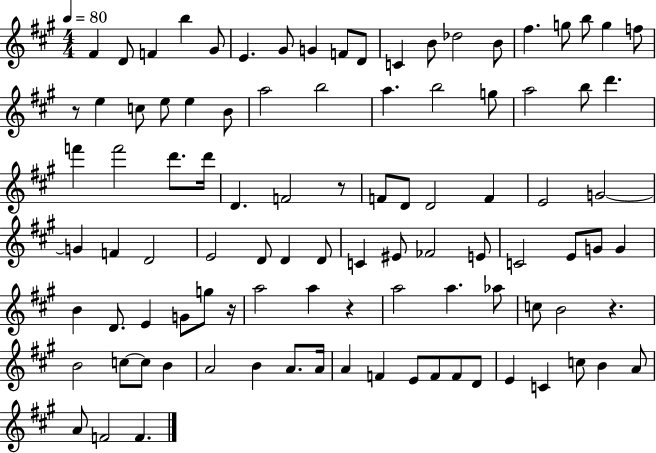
F#4/q D4/e F4/q B5/q G#4/e E4/q. G#4/e G4/q F4/e D4/e C4/q B4/e Db5/h B4/e F#5/q. G5/e B5/e G5/q F5/e R/e E5/q C5/e E5/e E5/q B4/e A5/h B5/h A5/q. B5/h G5/e A5/h B5/e D6/q. F6/q F6/h D6/e. D6/s D4/q. F4/h R/e F4/e D4/e D4/h F4/q E4/h G4/h G4/q F4/q D4/h E4/h D4/e D4/q D4/e C4/q E#4/e Fb4/h E4/e C4/h E4/e G4/e G4/q B4/q D4/e. E4/q G4/e G5/e R/s A5/h A5/q R/q A5/h A5/q. Ab5/e C5/e B4/h R/q. B4/h C5/e C5/e B4/q A4/h B4/q A4/e. A4/s A4/q F4/q E4/e F4/e F4/e D4/e E4/q C4/q C5/e B4/q A4/e A4/e F4/h F4/q.